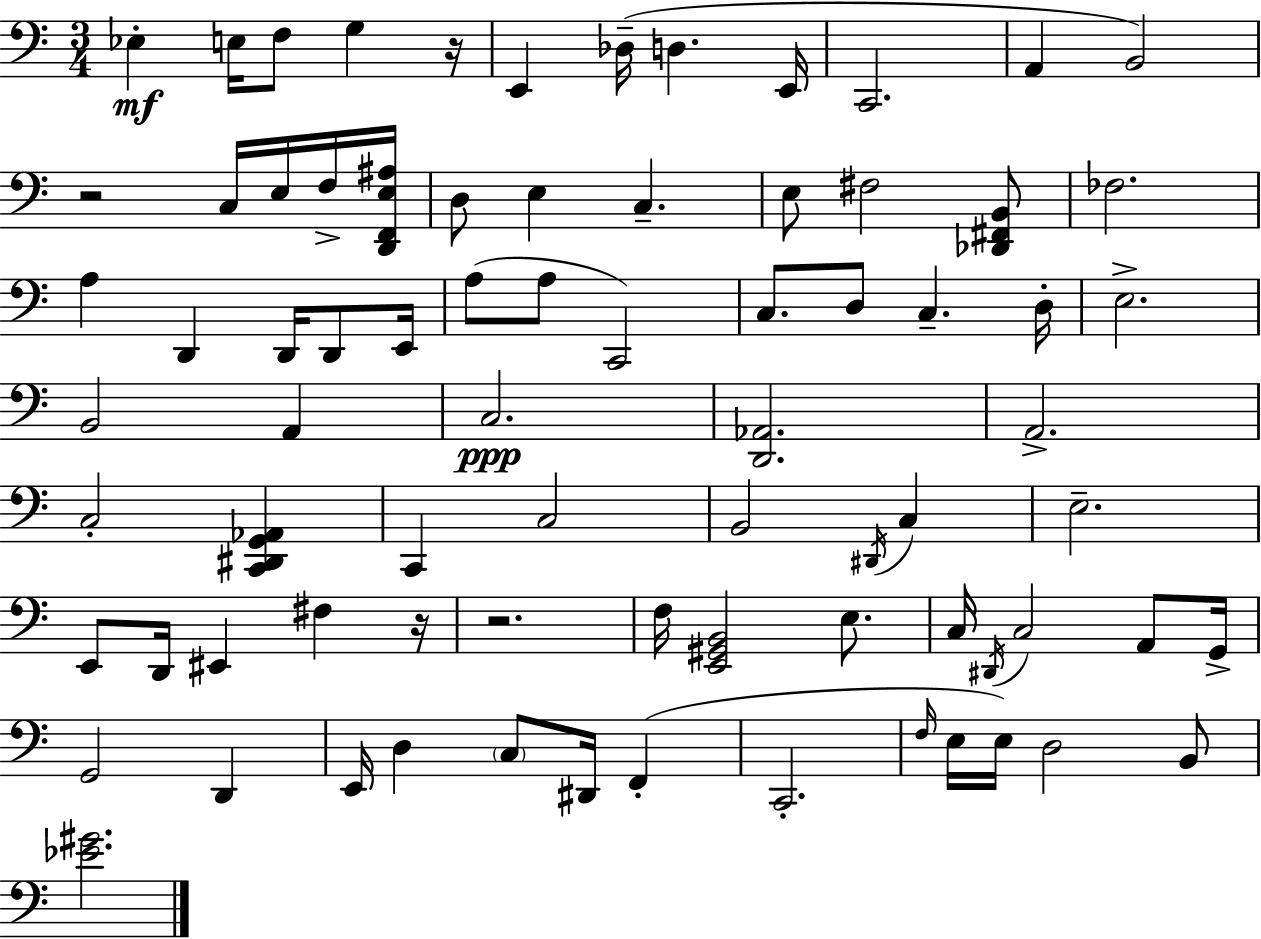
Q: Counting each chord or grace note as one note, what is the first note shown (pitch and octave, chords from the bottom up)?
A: Eb3